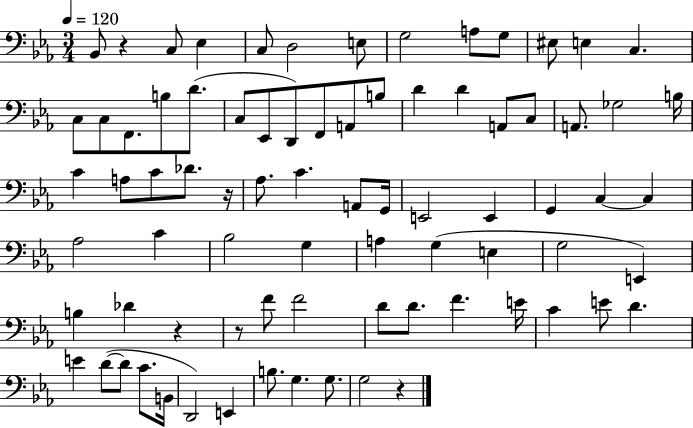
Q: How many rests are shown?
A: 5